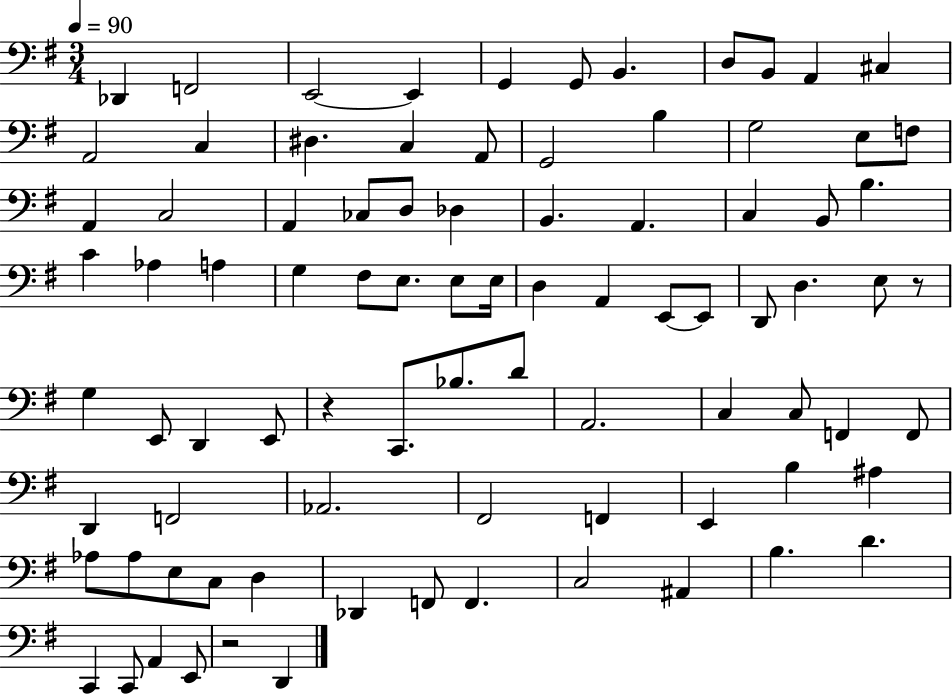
{
  \clef bass
  \numericTimeSignature
  \time 3/4
  \key g \major
  \tempo 4 = 90
  des,4 f,2 | e,2~ e,4 | g,4 g,8 b,4. | d8 b,8 a,4 cis4 | \break a,2 c4 | dis4. c4 a,8 | g,2 b4 | g2 e8 f8 | \break a,4 c2 | a,4 ces8 d8 des4 | b,4. a,4. | c4 b,8 b4. | \break c'4 aes4 a4 | g4 fis8 e8. e8 e16 | d4 a,4 e,8~ e,8 | d,8 d4. e8 r8 | \break g4 e,8 d,4 e,8 | r4 c,8. bes8. d'8 | a,2. | c4 c8 f,4 f,8 | \break d,4 f,2 | aes,2. | fis,2 f,4 | e,4 b4 ais4 | \break aes8 aes8 e8 c8 d4 | des,4 f,8 f,4. | c2 ais,4 | b4. d'4. | \break c,4 c,8 a,4 e,8 | r2 d,4 | \bar "|."
}